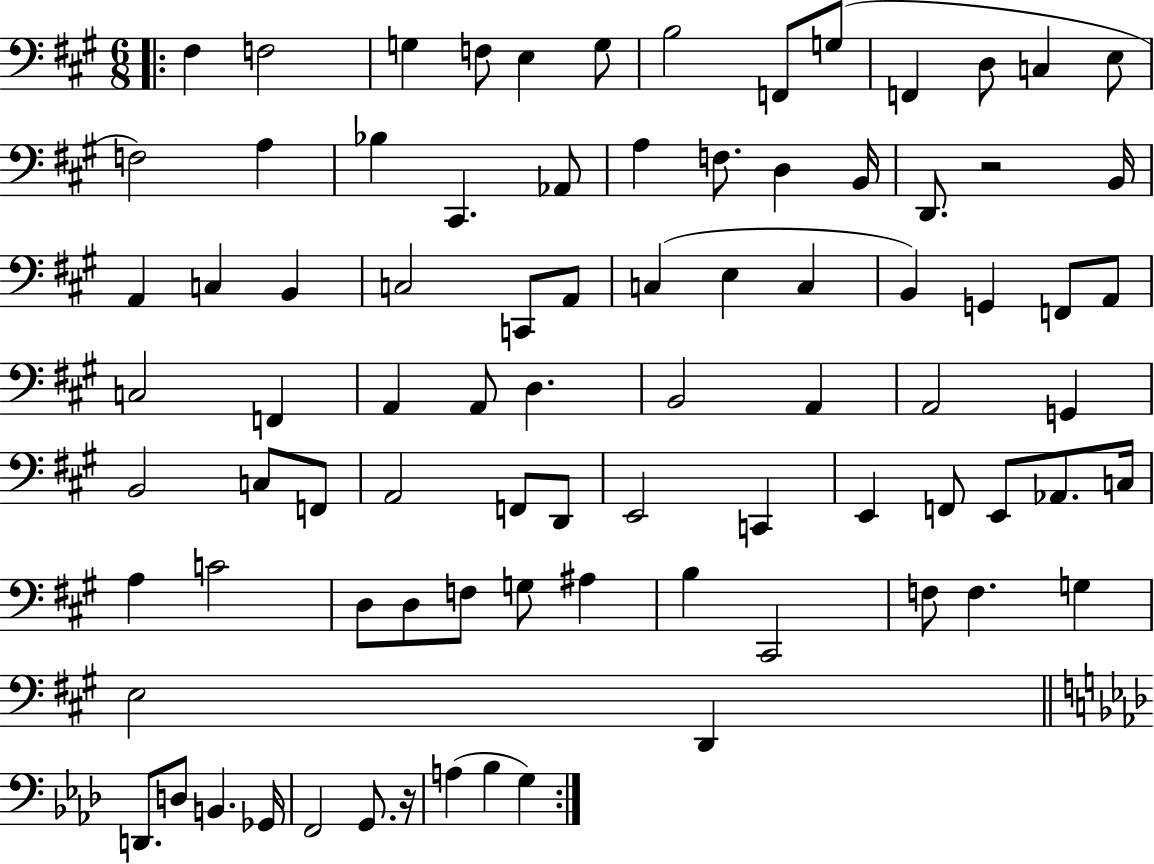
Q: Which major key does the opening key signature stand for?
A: A major